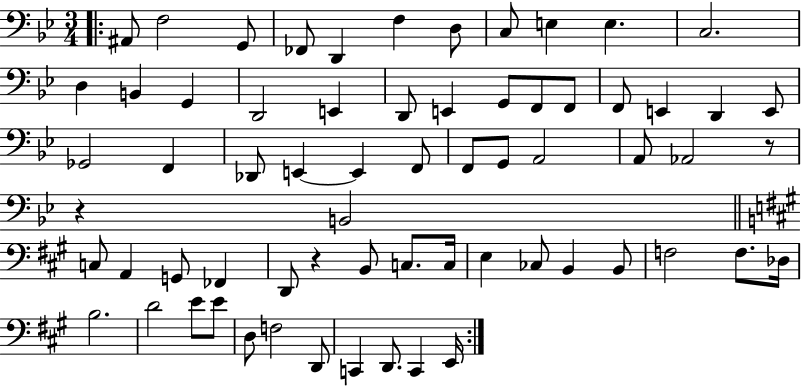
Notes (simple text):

A#2/e F3/h G2/e Fb2/e D2/q F3/q D3/e C3/e E3/q E3/q. C3/h. D3/q B2/q G2/q D2/h E2/q D2/e E2/q G2/e F2/e F2/e F2/e E2/q D2/q E2/e Gb2/h F2/q Db2/e E2/q E2/q F2/e F2/e G2/e A2/h A2/e Ab2/h R/e R/q B2/h C3/e A2/q G2/e Fb2/q D2/e R/q B2/e C3/e. C3/s E3/q Cb3/e B2/q B2/e F3/h F3/e. Db3/s B3/h. D4/h E4/e E4/e D3/e F3/h D2/e C2/q D2/e. C2/q E2/s